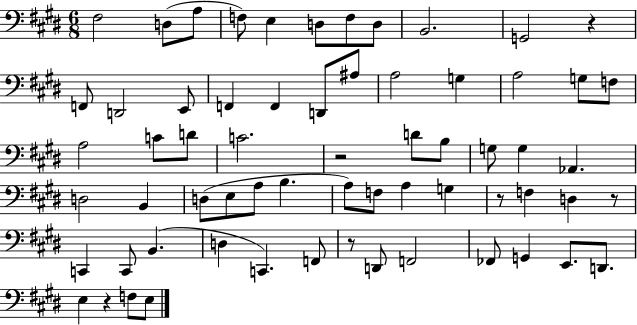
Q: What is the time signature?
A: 6/8